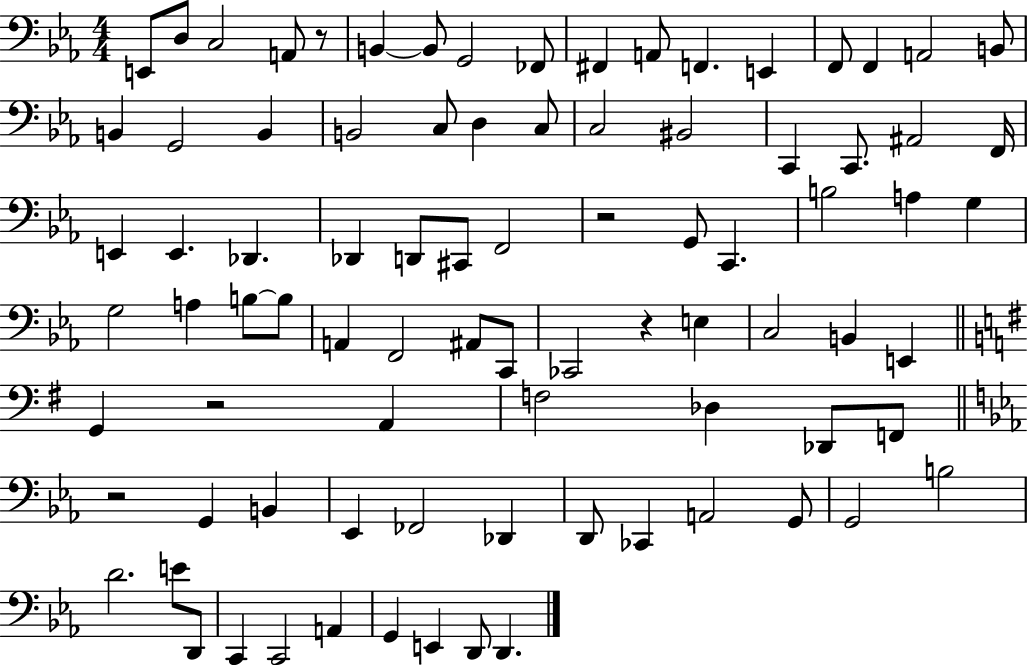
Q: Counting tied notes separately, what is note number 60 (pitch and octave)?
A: F2